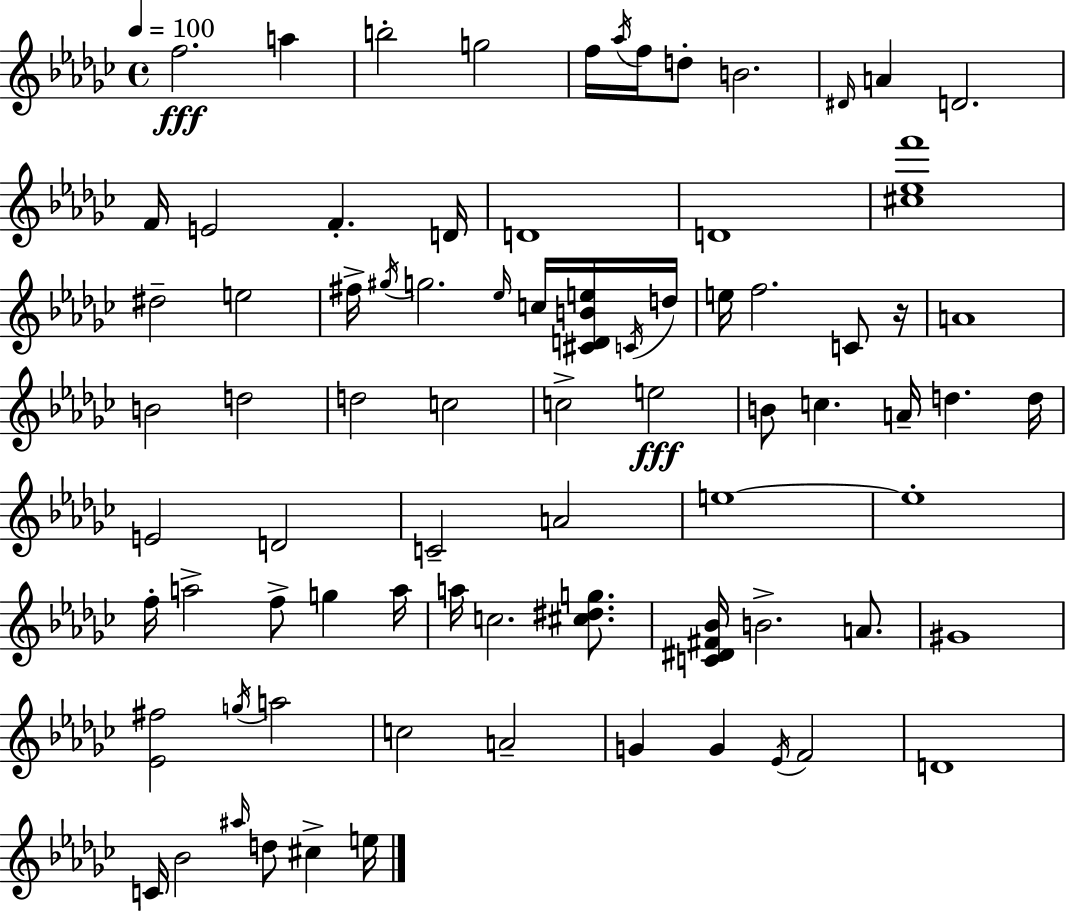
F5/h. A5/q B5/h G5/h F5/s {Ab5/s} F5/s D5/e B4/h. {D#4/s} A4/q D4/h. F4/s E4/h F4/q. D4/s D4/w D4/w [C#5,Eb5,F6]/w D#5/h E5/h F#5/s {G#5/s} G5/h. {Eb5/s} C5/s [C#4,D4,B4,E5]/s {C4/s} D5/s E5/s F5/h. C4/e R/s A4/w B4/h D5/h D5/h C5/h C5/h E5/h B4/e C5/q. A4/s D5/q. D5/s E4/h D4/h C4/h A4/h E5/w E5/w F5/s A5/h F5/e G5/q A5/s A5/s C5/h. [C#5,D#5,G5]/e. [C4,D#4,F#4,Bb4]/s B4/h. A4/e. G#4/w [Eb4,F#5]/h {G5/s} A5/h C5/h A4/h G4/q G4/q {Eb4/s} F4/h D4/w C4/s Bb4/h {A#5/s} D5/e C#5/q E5/s